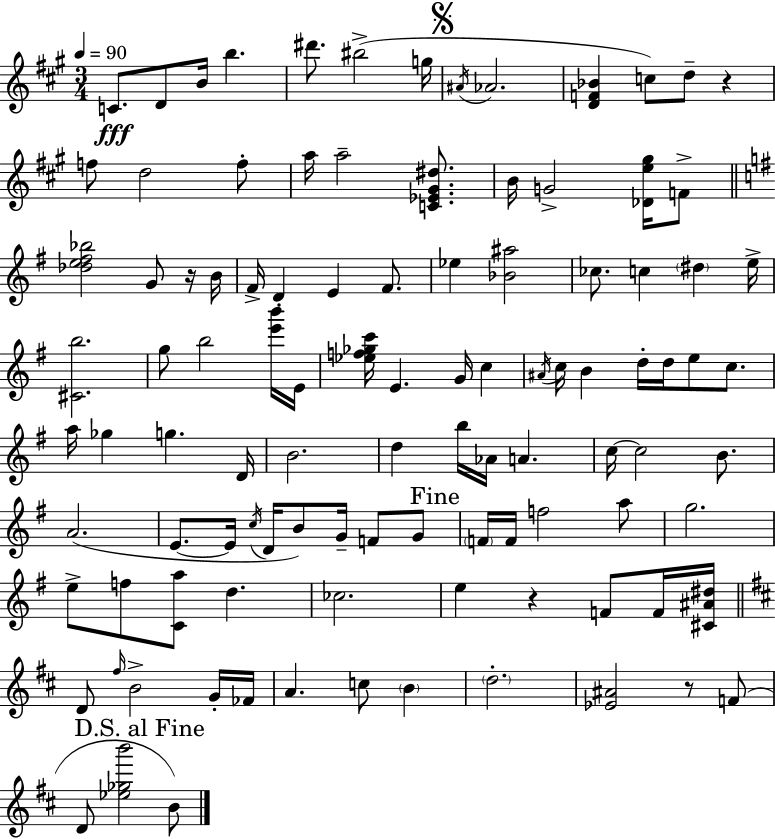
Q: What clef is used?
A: treble